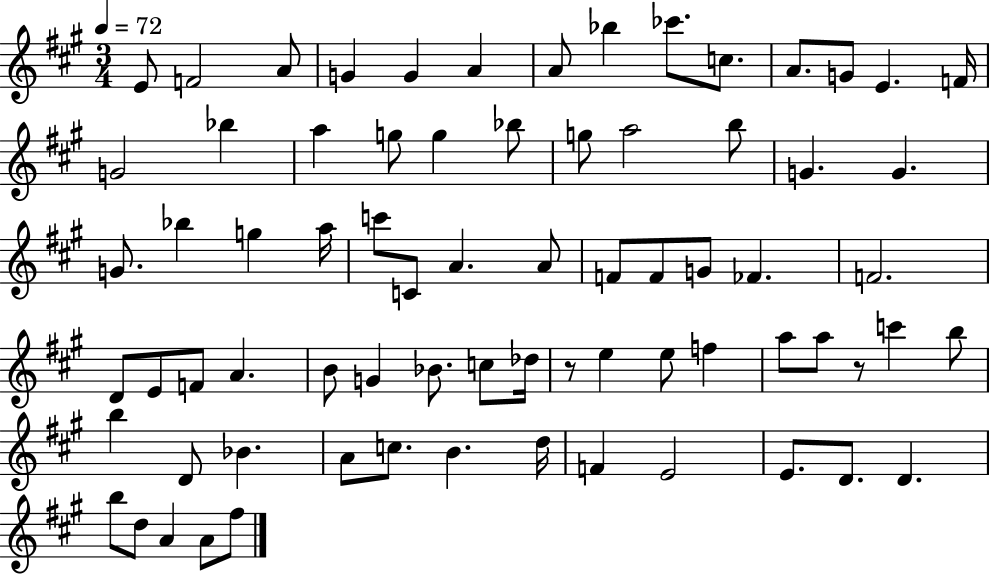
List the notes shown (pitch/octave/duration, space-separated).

E4/e F4/h A4/e G4/q G4/q A4/q A4/e Bb5/q Cb6/e. C5/e. A4/e. G4/e E4/q. F4/s G4/h Bb5/q A5/q G5/e G5/q Bb5/e G5/e A5/h B5/e G4/q. G4/q. G4/e. Bb5/q G5/q A5/s C6/e C4/e A4/q. A4/e F4/e F4/e G4/e Fb4/q. F4/h. D4/e E4/e F4/e A4/q. B4/e G4/q Bb4/e. C5/e Db5/s R/e E5/q E5/e F5/q A5/e A5/e R/e C6/q B5/e B5/q D4/e Bb4/q. A4/e C5/e. B4/q. D5/s F4/q E4/h E4/e. D4/e. D4/q. B5/e D5/e A4/q A4/e F#5/e